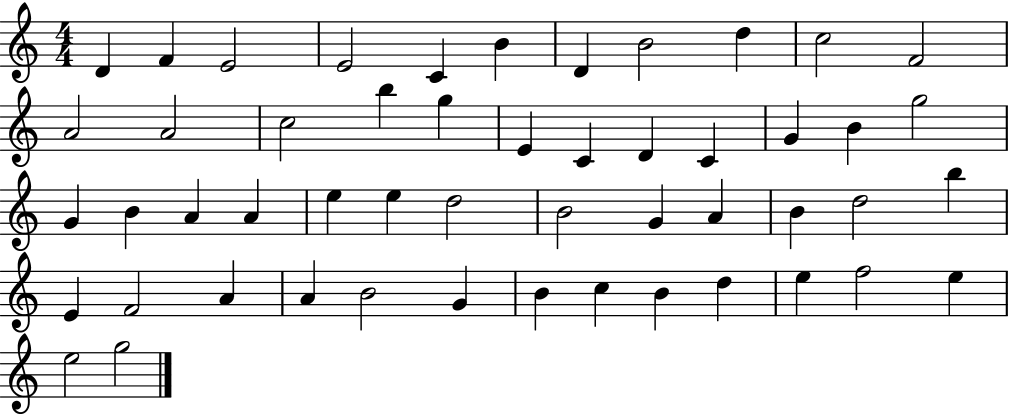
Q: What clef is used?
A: treble